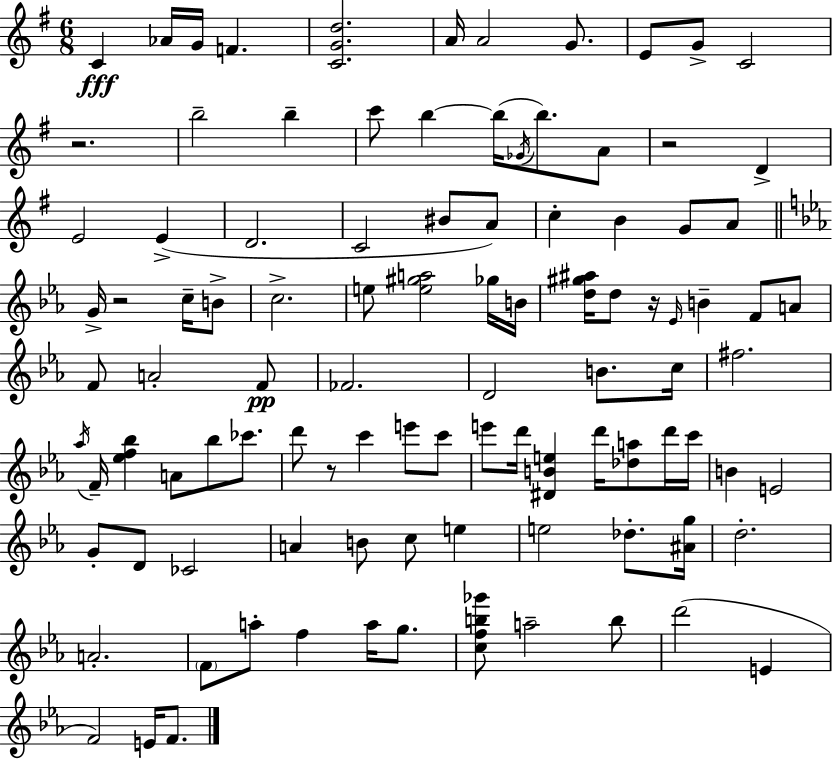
C4/q Ab4/s G4/s F4/q. [C4,G4,D5]/h. A4/s A4/h G4/e. E4/e G4/e C4/h R/h. B5/h B5/q C6/e B5/q B5/s {Gb4/s} B5/e. A4/e R/h D4/q E4/h E4/q D4/h. C4/h B#4/e A4/e C5/q B4/q G4/e A4/e G4/s R/h C5/s B4/e C5/h. E5/e [E5,G#5,A5]/h Gb5/s B4/s [D5,G#5,A#5]/s D5/e R/s {Eb4/s} B4/q F4/e A4/e F4/e A4/h F4/e Fb4/h. D4/h B4/e. C5/s F#5/h. {Ab5/s} F4/s [Eb5,F5,Bb5]/q A4/e Bb5/e Cb6/e. D6/e R/e C6/q E6/e C6/e E6/e D6/s [D#4,B4,E5]/q D6/s [Db5,A5]/e D6/s C6/s B4/q E4/h G4/e D4/e Cb4/h A4/q B4/e C5/e E5/q E5/h Db5/e. [A#4,G5]/s D5/h. A4/h. F4/e A5/e F5/q A5/s G5/e. [C5,F5,B5,Gb6]/e A5/h B5/e D6/h E4/q F4/h E4/s F4/e.